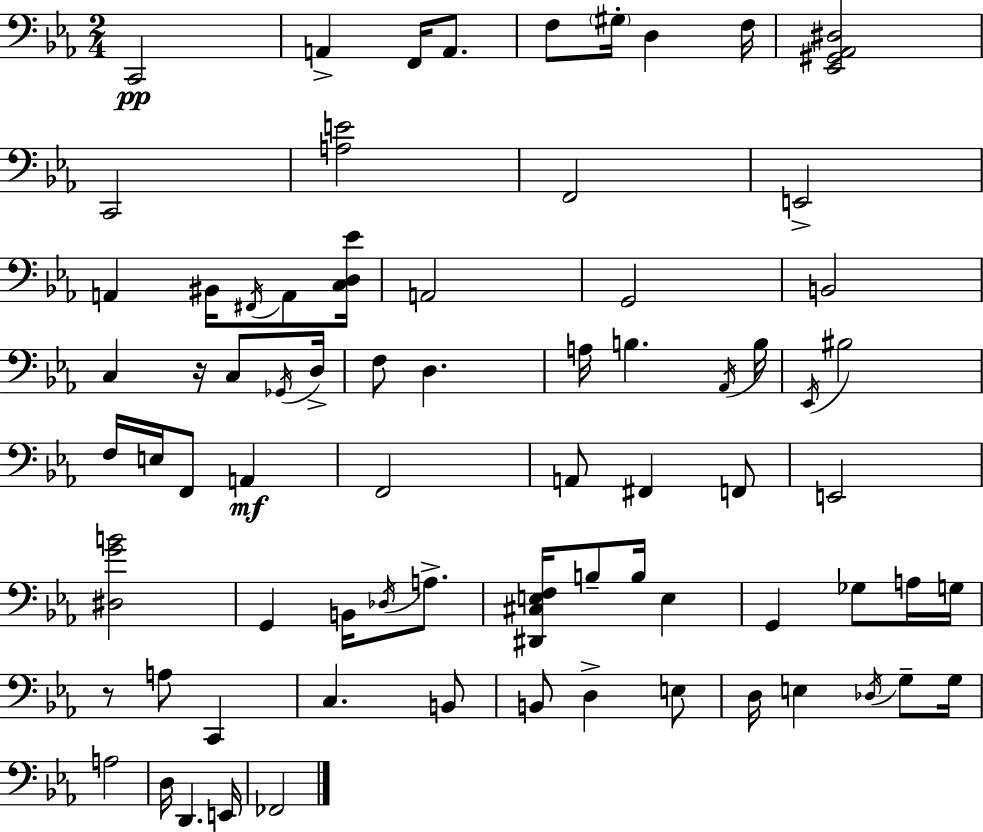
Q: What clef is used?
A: bass